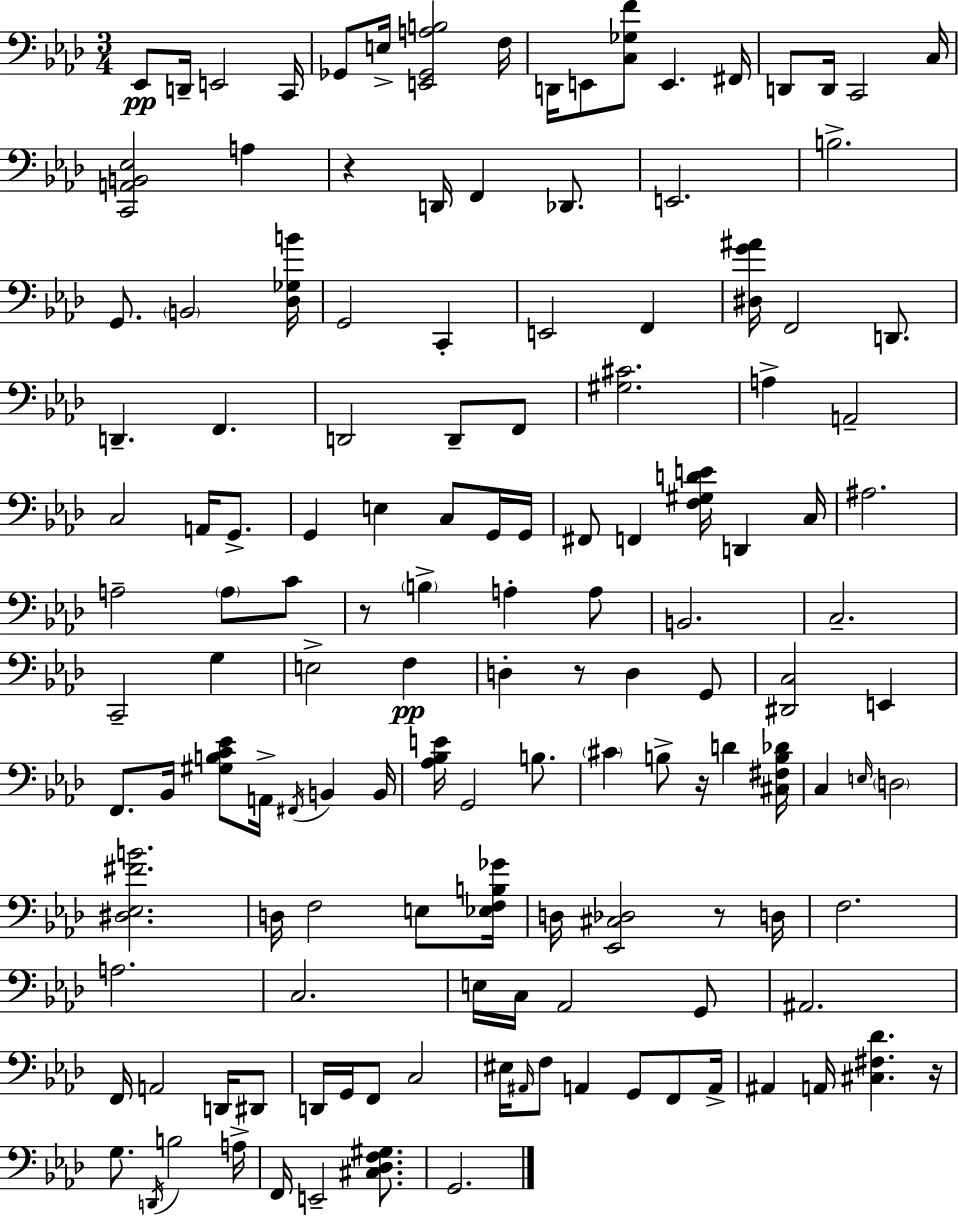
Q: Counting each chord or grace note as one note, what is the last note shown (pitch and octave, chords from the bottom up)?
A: G2